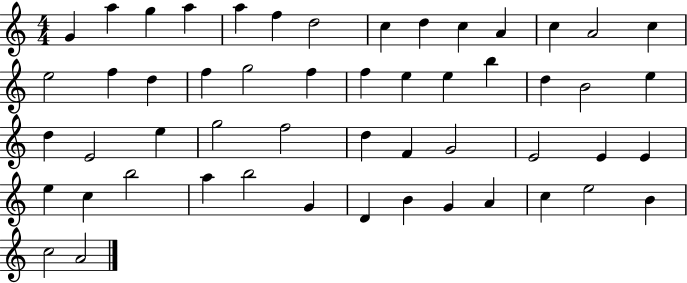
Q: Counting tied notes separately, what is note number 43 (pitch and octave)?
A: B5